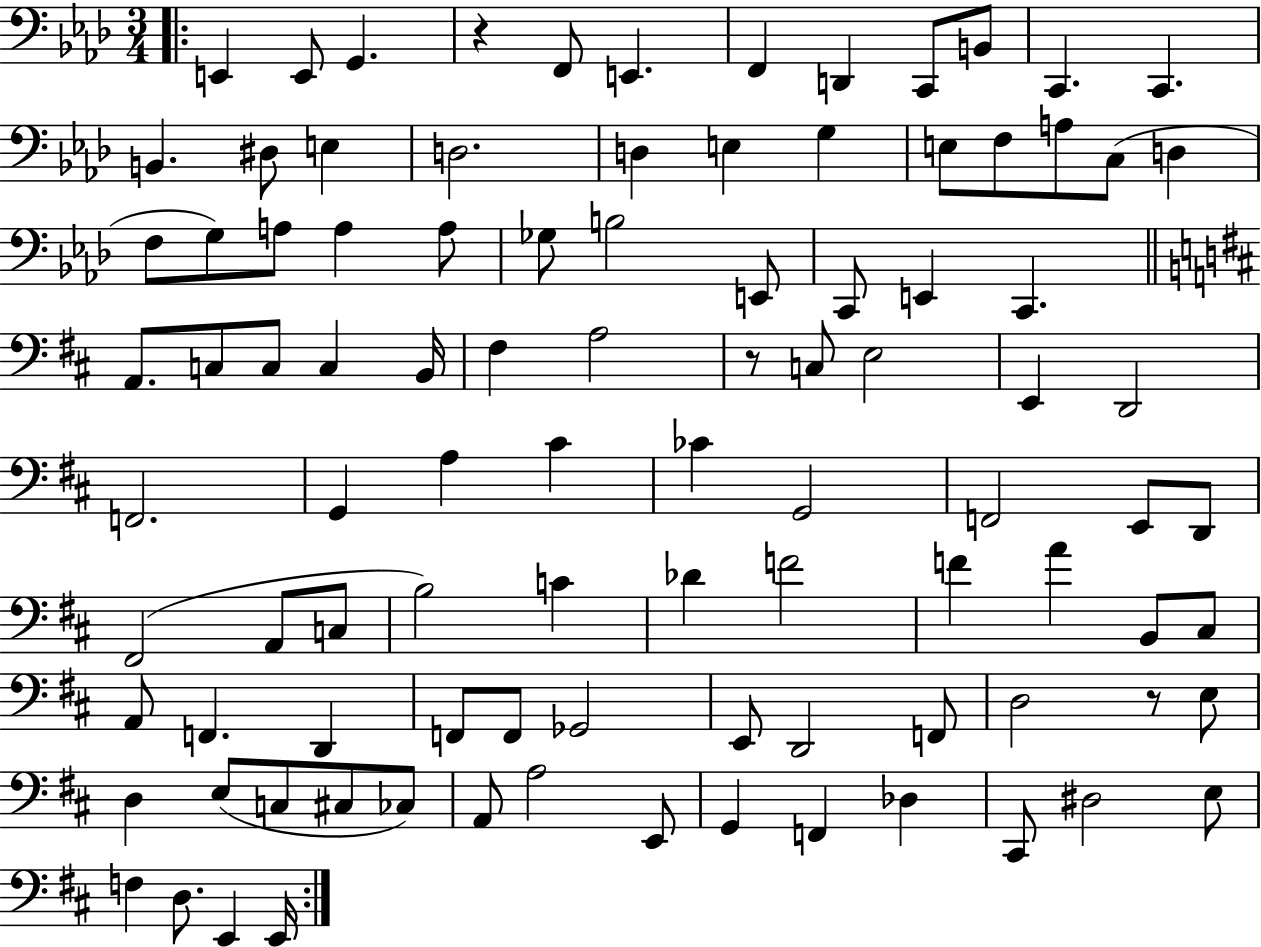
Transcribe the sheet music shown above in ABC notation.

X:1
T:
M:3/4
L:1/8
K:Ab clef=bass
|: =E,,2 =E,, G,,3 | z2 F,, =E,,3 | F,,2 =D,,2 C,, =B,, | C,,3 C,,3 |
=B,,3 ^D, =E,2 | =D,6 | =D,2 =E,2 G,2 | =E, F, =A, (C, =D,2 |
F, G,) =A, =A,2 =A, | _G, =B,4 =E,, | C,, =E,,2 C,,3 ||
K:Bm clef=bass
A,,3/2 =C, =C, =C,2 B,,/2 | F,2 A,4 | z =C, E,4 | E,,2 D,,4 |
=F,,6 | G,,2 A,2 C2 | _C2 G,,4 | =F,,4 E,, D,, |
(F,,4 A,, =C, | B,4) =C2 | _D2 =F4 | =F2 A2 B,, C, |
A,, =F,,3 D,,2 | =F,, =F,, _G,,4 | E,, D,,4 =F,, | D,4 z E, |
D,2 (E, =C, ^C, _C,) | A,, A,4 E,, | G,,2 =F,,2 _D,2 | C,, ^D,4 E, |
=F,2 D,3/2 E,,2 E,,/2 :|